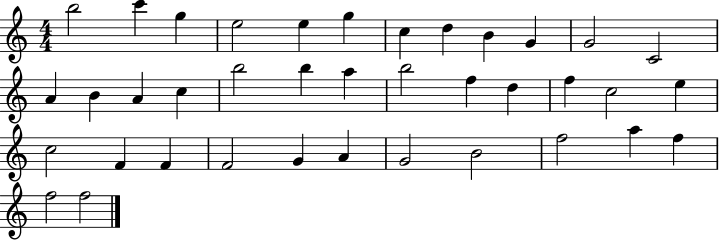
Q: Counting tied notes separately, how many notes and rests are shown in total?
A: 38